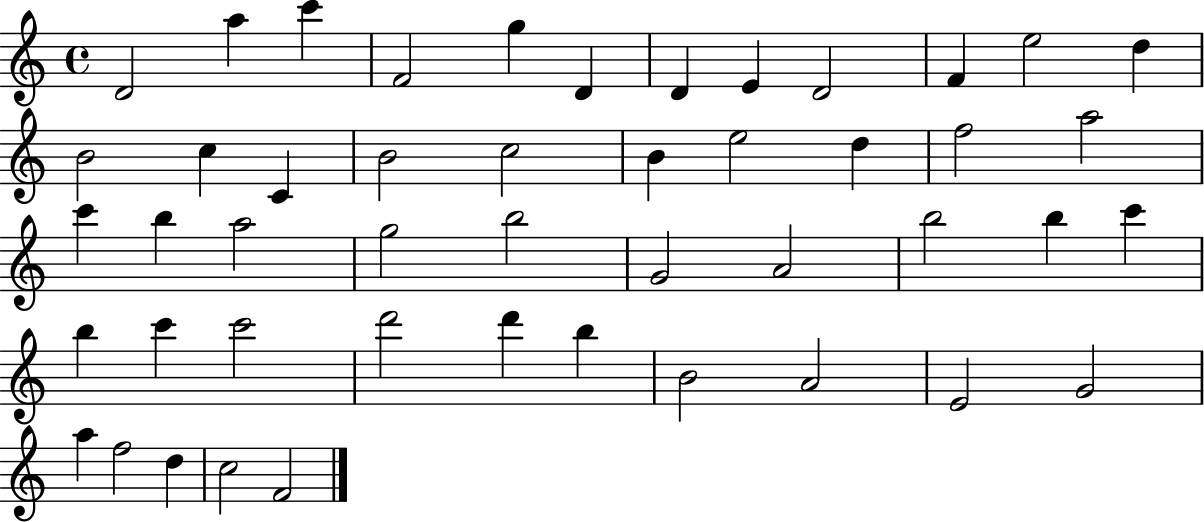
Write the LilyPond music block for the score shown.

{
  \clef treble
  \time 4/4
  \defaultTimeSignature
  \key c \major
  d'2 a''4 c'''4 | f'2 g''4 d'4 | d'4 e'4 d'2 | f'4 e''2 d''4 | \break b'2 c''4 c'4 | b'2 c''2 | b'4 e''2 d''4 | f''2 a''2 | \break c'''4 b''4 a''2 | g''2 b''2 | g'2 a'2 | b''2 b''4 c'''4 | \break b''4 c'''4 c'''2 | d'''2 d'''4 b''4 | b'2 a'2 | e'2 g'2 | \break a''4 f''2 d''4 | c''2 f'2 | \bar "|."
}